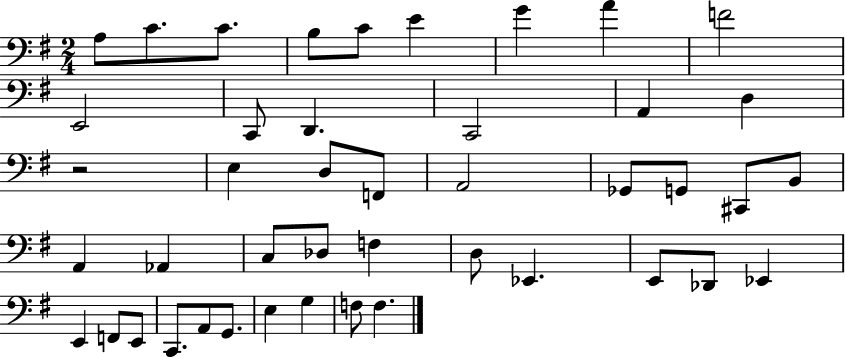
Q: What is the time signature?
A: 2/4